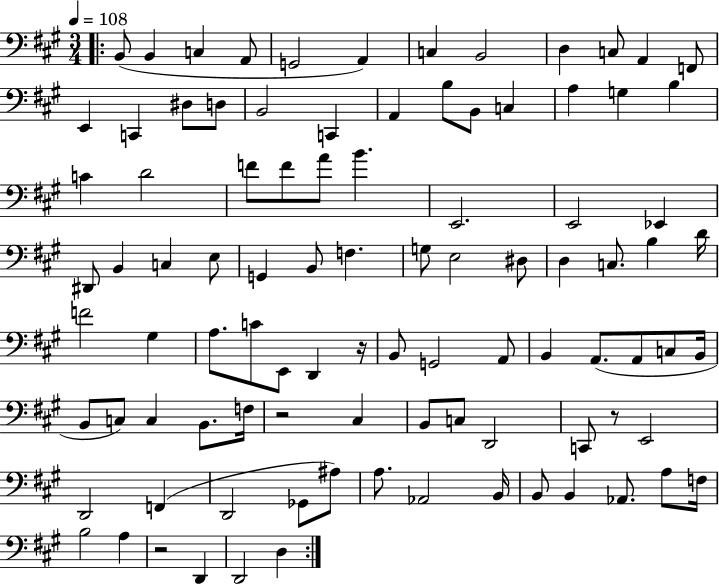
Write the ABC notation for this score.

X:1
T:
M:3/4
L:1/8
Q:1/4=108
K:A clef=bass
|: (B,, B,,2 =C,2 A,, | =G,,4 A,,2) | =C,2 B,,4 | D,2 =C, A,,2 =F,, |
E,,2 =C,,2 ^D, =D, | B,,4 =C,,2 | A,,2 B, B,, =C,2 | A,2 =G,2 B,2 |
=C2 D4 | =F =F A B3 | E,,6 | E,,4 _E,,2 |
^D,, B,,2 =C,2 E, | =G,,2 B,, =F,3 | =G, E,4 ^D, | D,2 =C,3/2 B,2 D/2 |
=F4 G,2 | A,3/2 =C E,, D,,2 z/2 | B,, =G,,4 A,, | B,,2 (A,,3/2 A,, =C, B,,/2 |
B,, =C,) =C,2 B,,3/2 =F,/2 | z4 C,2 | B,, =C, D,,4 | =C,, z E,,4 |
D,,4 (=F,,2 | D,,4 _G,, ^A,) | A,3/2 _A,,4 B,,/2 | B,, B,,2 _A,,3/2 =A, =F,/2 |
B,4 A,2 | z4 D,,2 | D,,4 D,2 :|